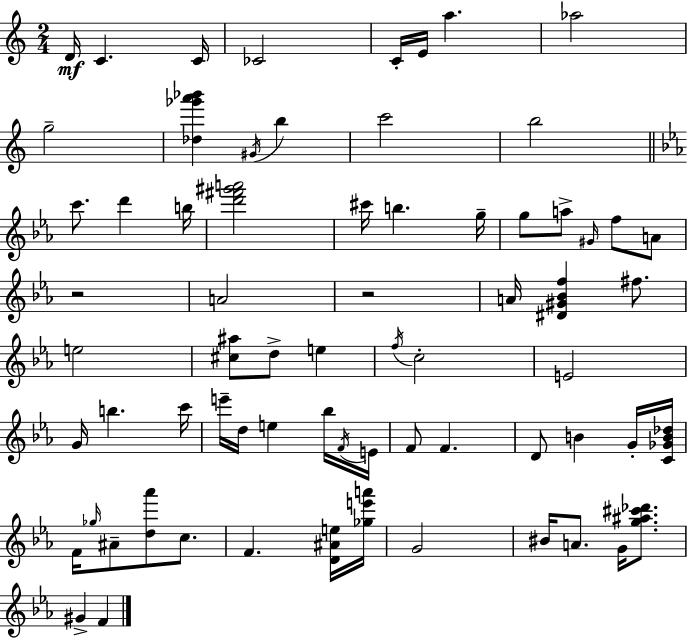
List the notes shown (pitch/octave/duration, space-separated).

D4/s C4/q. C4/s Cb4/h C4/s E4/s A5/q. Ab5/h G5/h [Db5,Gb6,A6,Bb6]/q {G#4/s} B5/q C6/h B5/h C6/e. D6/q B5/s [D6,F#6,G#6,A6]/h C#6/s B5/q. G5/s G5/e A5/e {G#4/s} F5/e A4/e R/h A4/h R/h A4/s [D#4,G#4,Bb4,F5]/q F#5/e. E5/h [C#5,A#5]/e D5/e E5/q {F5/s} C5/h E4/h G4/s B5/q. C6/s E6/s D5/s E5/q Bb5/s {F4/s} E4/s F4/e F4/q. D4/e B4/q G4/s [C4,Gb4,B4,Db5]/s F4/s {Gb5/s} A#4/e [D5,Ab6]/e C5/e. F4/q. [D4,A#4,E5]/s [Gb5,E6,A6]/s G4/h B#4/s A4/e. G4/s [G5,A#5,C#6,Db6]/e. G#4/q F4/q